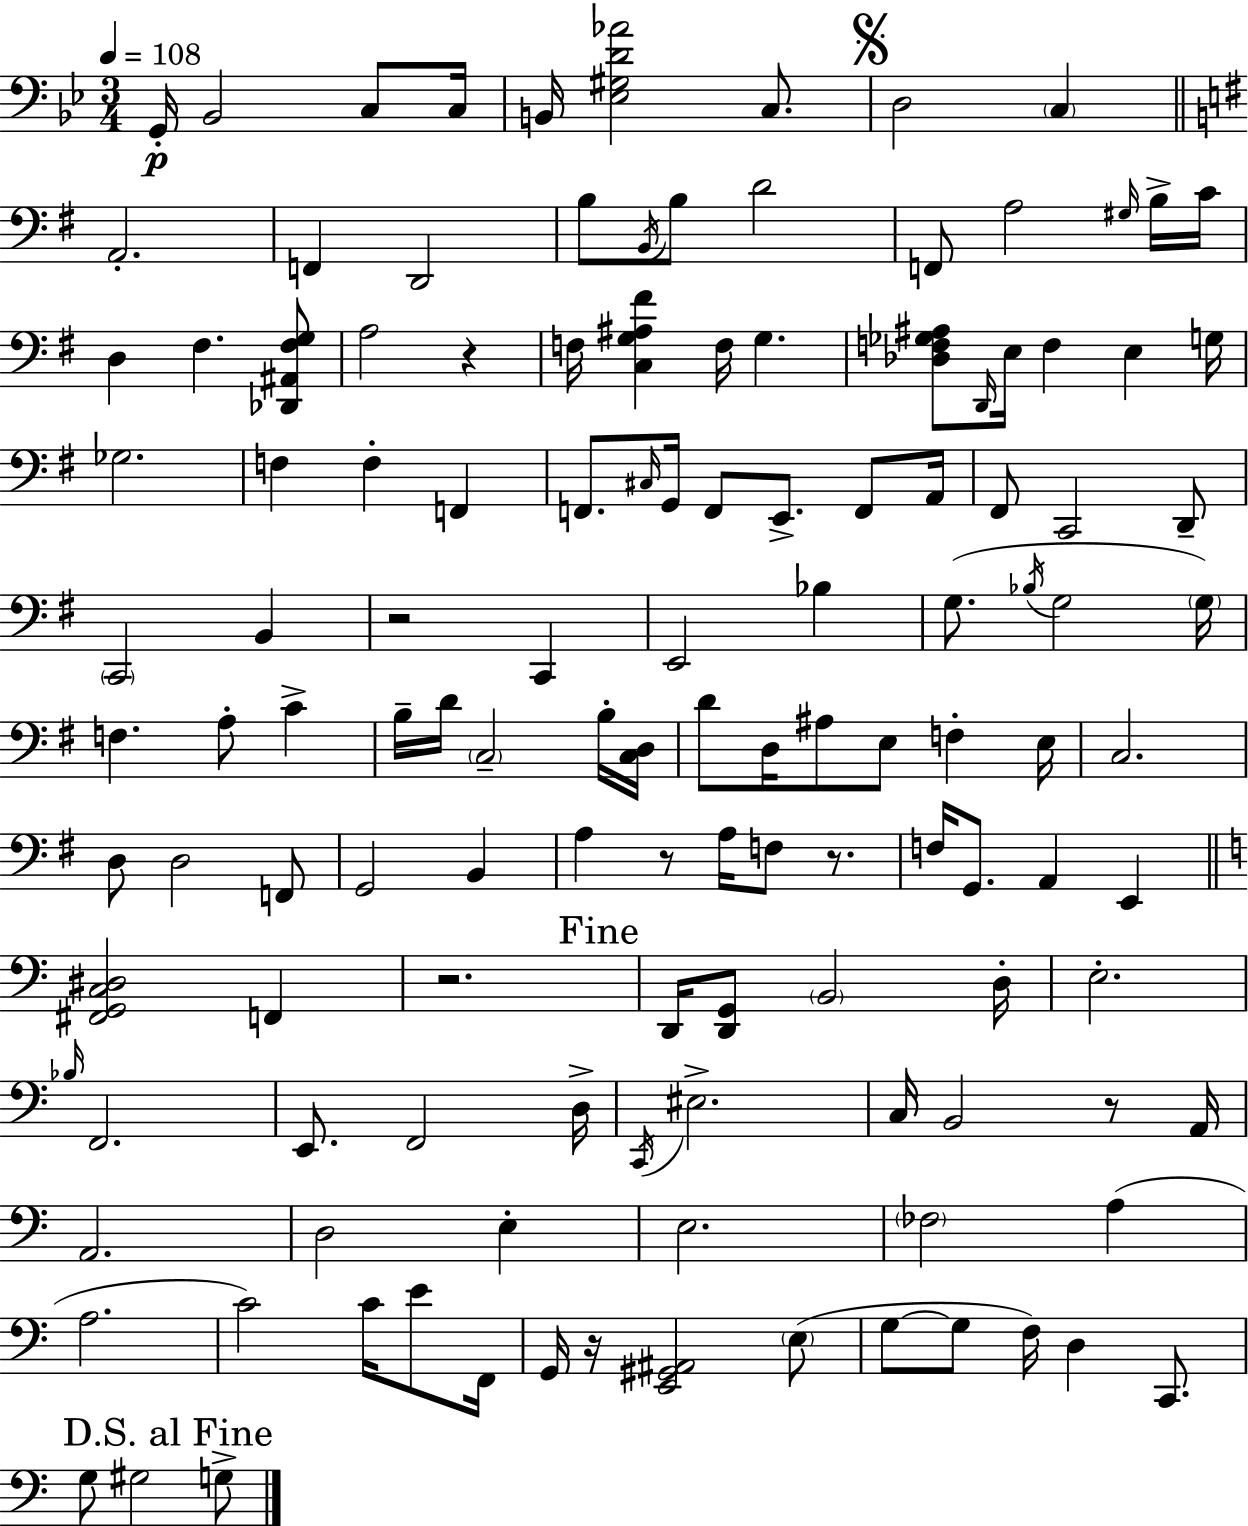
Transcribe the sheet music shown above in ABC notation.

X:1
T:
M:3/4
L:1/8
Q:1/4=108
K:Bb clef=bass
!p!.G,,/2 B,,4 C, C,/2 | =B,,/2 [E,^G,D_A]4 C,3/2 !segno!| D,4 C,2 ||
K:G clef=bass
.A,,6 | =F,,2 D,,4 | B, {/B,,/2} B, D4 | =F,, A,4 {^G,/2} !accent!B,/2 C/2 |
D,2 F,3 [_D,,^A,,F,G,] | A,4 z2 | =F,/2 [C,G,^A,^F]2 =F,/2 G,3 | [_D,=F,_G,^A,] {=D,,/2} E,/2 =F,2 E,2 =G,/2 |
_G,6 | =F,2 .=F,2 =F,,2 | =F,,3/2 {^C,/2} G,,/2 =F,, !accent!E,,3/2 =F,, A,,/2 | F,, C,,4 !tenuto!D,, |
C,,4 B,,2 | z4 C,,2 | E,,4 _B,2 | (G,3/2 {/_B,/2} G,4 G,/2) |
=F,3 .A, !accent!C2 | !tenuto!B,/2 D/2 !tenuto!C,4 .B,/2 [C,D,]/2 | D D,/2 ^A, E, .=F,2 E,/2 | C,6 |
D, D,4 =F,, | G,,4 B,,2 | A,2 z A,/2 =F, z3/2 | =F,/2 G,,3/2 A,,2 E,,2 ||
K:C clef=bass
[^F,,G,,C,^D,]4 =F,,2 | z6 "^Fine"| D,,/2 [D,,G,,] B,,4 .D,/2 | .E,6 |
{_B,/2} F,,6 | E,,3/2 F,,4 !accent!D,/2 | {/C,,/2} !accent!^E,6 | C,/2 B,,4 z A,,/2 |
A,,6 | D,4 .E,2 | E,6 | _F,4 (A,2 |
A,6 | C4) C/2 E F,,/2 | G,,/2 z/2 [E,,^G,,^A,,]4 (E, | G,- G, F,/2) D,2 C,,3/2 |
G, ^G,4 !accent!=G, "^D.S. al Fine"|]